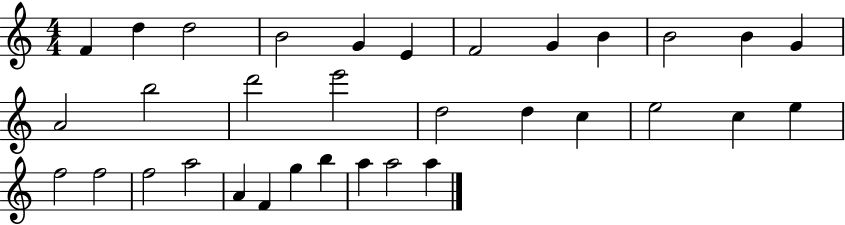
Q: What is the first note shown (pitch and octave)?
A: F4